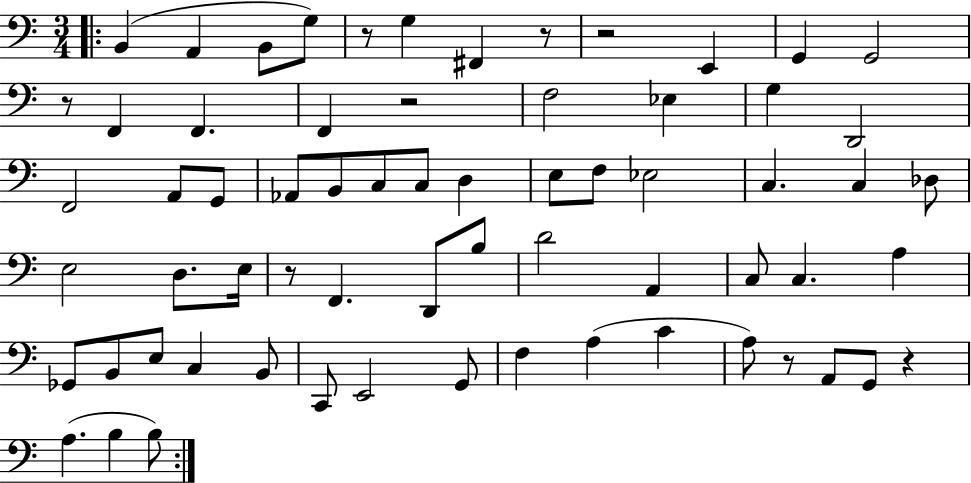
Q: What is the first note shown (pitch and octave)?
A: B2